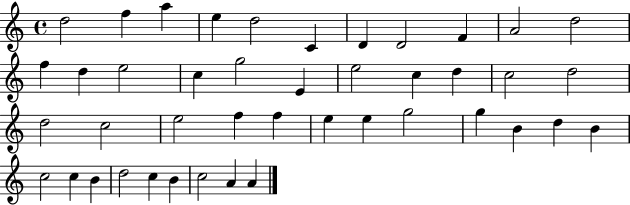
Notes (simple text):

D5/h F5/q A5/q E5/q D5/h C4/q D4/q D4/h F4/q A4/h D5/h F5/q D5/q E5/h C5/q G5/h E4/q E5/h C5/q D5/q C5/h D5/h D5/h C5/h E5/h F5/q F5/q E5/q E5/q G5/h G5/q B4/q D5/q B4/q C5/h C5/q B4/q D5/h C5/q B4/q C5/h A4/q A4/q